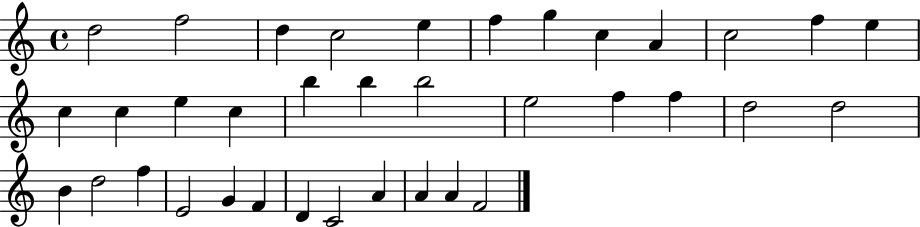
X:1
T:
M:C
L:1/8
K:C
d4 f4 | d2 c4 e2 | f2 g2 c2 A2 | c4 f2 e2 |
c2 c2 e2 c2 | b2 b2 b4 | e4 f2 f2 | d4 d4 |
B2 d4 f2 | E4 G2 F2 | D2 C4 A2 | A2 A2 F4 |]